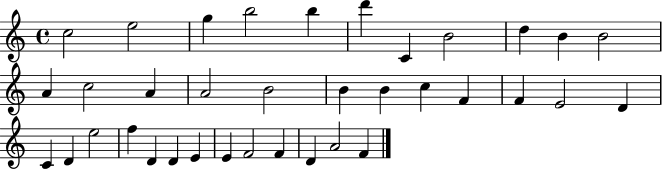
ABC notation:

X:1
T:
M:C
L:1/8
K:C
c4 e4 | g2 b4 b2 | d'2 C2 B4 | d2 B2 B4 |
A2 c4 A2 | A4 B4 | B2 B2 c2 F2 | F2 E4 D2 |
C2 D2 e4 | f2 D2 D2 E2 | E2 F4 F2 | D2 A4 F2 |]